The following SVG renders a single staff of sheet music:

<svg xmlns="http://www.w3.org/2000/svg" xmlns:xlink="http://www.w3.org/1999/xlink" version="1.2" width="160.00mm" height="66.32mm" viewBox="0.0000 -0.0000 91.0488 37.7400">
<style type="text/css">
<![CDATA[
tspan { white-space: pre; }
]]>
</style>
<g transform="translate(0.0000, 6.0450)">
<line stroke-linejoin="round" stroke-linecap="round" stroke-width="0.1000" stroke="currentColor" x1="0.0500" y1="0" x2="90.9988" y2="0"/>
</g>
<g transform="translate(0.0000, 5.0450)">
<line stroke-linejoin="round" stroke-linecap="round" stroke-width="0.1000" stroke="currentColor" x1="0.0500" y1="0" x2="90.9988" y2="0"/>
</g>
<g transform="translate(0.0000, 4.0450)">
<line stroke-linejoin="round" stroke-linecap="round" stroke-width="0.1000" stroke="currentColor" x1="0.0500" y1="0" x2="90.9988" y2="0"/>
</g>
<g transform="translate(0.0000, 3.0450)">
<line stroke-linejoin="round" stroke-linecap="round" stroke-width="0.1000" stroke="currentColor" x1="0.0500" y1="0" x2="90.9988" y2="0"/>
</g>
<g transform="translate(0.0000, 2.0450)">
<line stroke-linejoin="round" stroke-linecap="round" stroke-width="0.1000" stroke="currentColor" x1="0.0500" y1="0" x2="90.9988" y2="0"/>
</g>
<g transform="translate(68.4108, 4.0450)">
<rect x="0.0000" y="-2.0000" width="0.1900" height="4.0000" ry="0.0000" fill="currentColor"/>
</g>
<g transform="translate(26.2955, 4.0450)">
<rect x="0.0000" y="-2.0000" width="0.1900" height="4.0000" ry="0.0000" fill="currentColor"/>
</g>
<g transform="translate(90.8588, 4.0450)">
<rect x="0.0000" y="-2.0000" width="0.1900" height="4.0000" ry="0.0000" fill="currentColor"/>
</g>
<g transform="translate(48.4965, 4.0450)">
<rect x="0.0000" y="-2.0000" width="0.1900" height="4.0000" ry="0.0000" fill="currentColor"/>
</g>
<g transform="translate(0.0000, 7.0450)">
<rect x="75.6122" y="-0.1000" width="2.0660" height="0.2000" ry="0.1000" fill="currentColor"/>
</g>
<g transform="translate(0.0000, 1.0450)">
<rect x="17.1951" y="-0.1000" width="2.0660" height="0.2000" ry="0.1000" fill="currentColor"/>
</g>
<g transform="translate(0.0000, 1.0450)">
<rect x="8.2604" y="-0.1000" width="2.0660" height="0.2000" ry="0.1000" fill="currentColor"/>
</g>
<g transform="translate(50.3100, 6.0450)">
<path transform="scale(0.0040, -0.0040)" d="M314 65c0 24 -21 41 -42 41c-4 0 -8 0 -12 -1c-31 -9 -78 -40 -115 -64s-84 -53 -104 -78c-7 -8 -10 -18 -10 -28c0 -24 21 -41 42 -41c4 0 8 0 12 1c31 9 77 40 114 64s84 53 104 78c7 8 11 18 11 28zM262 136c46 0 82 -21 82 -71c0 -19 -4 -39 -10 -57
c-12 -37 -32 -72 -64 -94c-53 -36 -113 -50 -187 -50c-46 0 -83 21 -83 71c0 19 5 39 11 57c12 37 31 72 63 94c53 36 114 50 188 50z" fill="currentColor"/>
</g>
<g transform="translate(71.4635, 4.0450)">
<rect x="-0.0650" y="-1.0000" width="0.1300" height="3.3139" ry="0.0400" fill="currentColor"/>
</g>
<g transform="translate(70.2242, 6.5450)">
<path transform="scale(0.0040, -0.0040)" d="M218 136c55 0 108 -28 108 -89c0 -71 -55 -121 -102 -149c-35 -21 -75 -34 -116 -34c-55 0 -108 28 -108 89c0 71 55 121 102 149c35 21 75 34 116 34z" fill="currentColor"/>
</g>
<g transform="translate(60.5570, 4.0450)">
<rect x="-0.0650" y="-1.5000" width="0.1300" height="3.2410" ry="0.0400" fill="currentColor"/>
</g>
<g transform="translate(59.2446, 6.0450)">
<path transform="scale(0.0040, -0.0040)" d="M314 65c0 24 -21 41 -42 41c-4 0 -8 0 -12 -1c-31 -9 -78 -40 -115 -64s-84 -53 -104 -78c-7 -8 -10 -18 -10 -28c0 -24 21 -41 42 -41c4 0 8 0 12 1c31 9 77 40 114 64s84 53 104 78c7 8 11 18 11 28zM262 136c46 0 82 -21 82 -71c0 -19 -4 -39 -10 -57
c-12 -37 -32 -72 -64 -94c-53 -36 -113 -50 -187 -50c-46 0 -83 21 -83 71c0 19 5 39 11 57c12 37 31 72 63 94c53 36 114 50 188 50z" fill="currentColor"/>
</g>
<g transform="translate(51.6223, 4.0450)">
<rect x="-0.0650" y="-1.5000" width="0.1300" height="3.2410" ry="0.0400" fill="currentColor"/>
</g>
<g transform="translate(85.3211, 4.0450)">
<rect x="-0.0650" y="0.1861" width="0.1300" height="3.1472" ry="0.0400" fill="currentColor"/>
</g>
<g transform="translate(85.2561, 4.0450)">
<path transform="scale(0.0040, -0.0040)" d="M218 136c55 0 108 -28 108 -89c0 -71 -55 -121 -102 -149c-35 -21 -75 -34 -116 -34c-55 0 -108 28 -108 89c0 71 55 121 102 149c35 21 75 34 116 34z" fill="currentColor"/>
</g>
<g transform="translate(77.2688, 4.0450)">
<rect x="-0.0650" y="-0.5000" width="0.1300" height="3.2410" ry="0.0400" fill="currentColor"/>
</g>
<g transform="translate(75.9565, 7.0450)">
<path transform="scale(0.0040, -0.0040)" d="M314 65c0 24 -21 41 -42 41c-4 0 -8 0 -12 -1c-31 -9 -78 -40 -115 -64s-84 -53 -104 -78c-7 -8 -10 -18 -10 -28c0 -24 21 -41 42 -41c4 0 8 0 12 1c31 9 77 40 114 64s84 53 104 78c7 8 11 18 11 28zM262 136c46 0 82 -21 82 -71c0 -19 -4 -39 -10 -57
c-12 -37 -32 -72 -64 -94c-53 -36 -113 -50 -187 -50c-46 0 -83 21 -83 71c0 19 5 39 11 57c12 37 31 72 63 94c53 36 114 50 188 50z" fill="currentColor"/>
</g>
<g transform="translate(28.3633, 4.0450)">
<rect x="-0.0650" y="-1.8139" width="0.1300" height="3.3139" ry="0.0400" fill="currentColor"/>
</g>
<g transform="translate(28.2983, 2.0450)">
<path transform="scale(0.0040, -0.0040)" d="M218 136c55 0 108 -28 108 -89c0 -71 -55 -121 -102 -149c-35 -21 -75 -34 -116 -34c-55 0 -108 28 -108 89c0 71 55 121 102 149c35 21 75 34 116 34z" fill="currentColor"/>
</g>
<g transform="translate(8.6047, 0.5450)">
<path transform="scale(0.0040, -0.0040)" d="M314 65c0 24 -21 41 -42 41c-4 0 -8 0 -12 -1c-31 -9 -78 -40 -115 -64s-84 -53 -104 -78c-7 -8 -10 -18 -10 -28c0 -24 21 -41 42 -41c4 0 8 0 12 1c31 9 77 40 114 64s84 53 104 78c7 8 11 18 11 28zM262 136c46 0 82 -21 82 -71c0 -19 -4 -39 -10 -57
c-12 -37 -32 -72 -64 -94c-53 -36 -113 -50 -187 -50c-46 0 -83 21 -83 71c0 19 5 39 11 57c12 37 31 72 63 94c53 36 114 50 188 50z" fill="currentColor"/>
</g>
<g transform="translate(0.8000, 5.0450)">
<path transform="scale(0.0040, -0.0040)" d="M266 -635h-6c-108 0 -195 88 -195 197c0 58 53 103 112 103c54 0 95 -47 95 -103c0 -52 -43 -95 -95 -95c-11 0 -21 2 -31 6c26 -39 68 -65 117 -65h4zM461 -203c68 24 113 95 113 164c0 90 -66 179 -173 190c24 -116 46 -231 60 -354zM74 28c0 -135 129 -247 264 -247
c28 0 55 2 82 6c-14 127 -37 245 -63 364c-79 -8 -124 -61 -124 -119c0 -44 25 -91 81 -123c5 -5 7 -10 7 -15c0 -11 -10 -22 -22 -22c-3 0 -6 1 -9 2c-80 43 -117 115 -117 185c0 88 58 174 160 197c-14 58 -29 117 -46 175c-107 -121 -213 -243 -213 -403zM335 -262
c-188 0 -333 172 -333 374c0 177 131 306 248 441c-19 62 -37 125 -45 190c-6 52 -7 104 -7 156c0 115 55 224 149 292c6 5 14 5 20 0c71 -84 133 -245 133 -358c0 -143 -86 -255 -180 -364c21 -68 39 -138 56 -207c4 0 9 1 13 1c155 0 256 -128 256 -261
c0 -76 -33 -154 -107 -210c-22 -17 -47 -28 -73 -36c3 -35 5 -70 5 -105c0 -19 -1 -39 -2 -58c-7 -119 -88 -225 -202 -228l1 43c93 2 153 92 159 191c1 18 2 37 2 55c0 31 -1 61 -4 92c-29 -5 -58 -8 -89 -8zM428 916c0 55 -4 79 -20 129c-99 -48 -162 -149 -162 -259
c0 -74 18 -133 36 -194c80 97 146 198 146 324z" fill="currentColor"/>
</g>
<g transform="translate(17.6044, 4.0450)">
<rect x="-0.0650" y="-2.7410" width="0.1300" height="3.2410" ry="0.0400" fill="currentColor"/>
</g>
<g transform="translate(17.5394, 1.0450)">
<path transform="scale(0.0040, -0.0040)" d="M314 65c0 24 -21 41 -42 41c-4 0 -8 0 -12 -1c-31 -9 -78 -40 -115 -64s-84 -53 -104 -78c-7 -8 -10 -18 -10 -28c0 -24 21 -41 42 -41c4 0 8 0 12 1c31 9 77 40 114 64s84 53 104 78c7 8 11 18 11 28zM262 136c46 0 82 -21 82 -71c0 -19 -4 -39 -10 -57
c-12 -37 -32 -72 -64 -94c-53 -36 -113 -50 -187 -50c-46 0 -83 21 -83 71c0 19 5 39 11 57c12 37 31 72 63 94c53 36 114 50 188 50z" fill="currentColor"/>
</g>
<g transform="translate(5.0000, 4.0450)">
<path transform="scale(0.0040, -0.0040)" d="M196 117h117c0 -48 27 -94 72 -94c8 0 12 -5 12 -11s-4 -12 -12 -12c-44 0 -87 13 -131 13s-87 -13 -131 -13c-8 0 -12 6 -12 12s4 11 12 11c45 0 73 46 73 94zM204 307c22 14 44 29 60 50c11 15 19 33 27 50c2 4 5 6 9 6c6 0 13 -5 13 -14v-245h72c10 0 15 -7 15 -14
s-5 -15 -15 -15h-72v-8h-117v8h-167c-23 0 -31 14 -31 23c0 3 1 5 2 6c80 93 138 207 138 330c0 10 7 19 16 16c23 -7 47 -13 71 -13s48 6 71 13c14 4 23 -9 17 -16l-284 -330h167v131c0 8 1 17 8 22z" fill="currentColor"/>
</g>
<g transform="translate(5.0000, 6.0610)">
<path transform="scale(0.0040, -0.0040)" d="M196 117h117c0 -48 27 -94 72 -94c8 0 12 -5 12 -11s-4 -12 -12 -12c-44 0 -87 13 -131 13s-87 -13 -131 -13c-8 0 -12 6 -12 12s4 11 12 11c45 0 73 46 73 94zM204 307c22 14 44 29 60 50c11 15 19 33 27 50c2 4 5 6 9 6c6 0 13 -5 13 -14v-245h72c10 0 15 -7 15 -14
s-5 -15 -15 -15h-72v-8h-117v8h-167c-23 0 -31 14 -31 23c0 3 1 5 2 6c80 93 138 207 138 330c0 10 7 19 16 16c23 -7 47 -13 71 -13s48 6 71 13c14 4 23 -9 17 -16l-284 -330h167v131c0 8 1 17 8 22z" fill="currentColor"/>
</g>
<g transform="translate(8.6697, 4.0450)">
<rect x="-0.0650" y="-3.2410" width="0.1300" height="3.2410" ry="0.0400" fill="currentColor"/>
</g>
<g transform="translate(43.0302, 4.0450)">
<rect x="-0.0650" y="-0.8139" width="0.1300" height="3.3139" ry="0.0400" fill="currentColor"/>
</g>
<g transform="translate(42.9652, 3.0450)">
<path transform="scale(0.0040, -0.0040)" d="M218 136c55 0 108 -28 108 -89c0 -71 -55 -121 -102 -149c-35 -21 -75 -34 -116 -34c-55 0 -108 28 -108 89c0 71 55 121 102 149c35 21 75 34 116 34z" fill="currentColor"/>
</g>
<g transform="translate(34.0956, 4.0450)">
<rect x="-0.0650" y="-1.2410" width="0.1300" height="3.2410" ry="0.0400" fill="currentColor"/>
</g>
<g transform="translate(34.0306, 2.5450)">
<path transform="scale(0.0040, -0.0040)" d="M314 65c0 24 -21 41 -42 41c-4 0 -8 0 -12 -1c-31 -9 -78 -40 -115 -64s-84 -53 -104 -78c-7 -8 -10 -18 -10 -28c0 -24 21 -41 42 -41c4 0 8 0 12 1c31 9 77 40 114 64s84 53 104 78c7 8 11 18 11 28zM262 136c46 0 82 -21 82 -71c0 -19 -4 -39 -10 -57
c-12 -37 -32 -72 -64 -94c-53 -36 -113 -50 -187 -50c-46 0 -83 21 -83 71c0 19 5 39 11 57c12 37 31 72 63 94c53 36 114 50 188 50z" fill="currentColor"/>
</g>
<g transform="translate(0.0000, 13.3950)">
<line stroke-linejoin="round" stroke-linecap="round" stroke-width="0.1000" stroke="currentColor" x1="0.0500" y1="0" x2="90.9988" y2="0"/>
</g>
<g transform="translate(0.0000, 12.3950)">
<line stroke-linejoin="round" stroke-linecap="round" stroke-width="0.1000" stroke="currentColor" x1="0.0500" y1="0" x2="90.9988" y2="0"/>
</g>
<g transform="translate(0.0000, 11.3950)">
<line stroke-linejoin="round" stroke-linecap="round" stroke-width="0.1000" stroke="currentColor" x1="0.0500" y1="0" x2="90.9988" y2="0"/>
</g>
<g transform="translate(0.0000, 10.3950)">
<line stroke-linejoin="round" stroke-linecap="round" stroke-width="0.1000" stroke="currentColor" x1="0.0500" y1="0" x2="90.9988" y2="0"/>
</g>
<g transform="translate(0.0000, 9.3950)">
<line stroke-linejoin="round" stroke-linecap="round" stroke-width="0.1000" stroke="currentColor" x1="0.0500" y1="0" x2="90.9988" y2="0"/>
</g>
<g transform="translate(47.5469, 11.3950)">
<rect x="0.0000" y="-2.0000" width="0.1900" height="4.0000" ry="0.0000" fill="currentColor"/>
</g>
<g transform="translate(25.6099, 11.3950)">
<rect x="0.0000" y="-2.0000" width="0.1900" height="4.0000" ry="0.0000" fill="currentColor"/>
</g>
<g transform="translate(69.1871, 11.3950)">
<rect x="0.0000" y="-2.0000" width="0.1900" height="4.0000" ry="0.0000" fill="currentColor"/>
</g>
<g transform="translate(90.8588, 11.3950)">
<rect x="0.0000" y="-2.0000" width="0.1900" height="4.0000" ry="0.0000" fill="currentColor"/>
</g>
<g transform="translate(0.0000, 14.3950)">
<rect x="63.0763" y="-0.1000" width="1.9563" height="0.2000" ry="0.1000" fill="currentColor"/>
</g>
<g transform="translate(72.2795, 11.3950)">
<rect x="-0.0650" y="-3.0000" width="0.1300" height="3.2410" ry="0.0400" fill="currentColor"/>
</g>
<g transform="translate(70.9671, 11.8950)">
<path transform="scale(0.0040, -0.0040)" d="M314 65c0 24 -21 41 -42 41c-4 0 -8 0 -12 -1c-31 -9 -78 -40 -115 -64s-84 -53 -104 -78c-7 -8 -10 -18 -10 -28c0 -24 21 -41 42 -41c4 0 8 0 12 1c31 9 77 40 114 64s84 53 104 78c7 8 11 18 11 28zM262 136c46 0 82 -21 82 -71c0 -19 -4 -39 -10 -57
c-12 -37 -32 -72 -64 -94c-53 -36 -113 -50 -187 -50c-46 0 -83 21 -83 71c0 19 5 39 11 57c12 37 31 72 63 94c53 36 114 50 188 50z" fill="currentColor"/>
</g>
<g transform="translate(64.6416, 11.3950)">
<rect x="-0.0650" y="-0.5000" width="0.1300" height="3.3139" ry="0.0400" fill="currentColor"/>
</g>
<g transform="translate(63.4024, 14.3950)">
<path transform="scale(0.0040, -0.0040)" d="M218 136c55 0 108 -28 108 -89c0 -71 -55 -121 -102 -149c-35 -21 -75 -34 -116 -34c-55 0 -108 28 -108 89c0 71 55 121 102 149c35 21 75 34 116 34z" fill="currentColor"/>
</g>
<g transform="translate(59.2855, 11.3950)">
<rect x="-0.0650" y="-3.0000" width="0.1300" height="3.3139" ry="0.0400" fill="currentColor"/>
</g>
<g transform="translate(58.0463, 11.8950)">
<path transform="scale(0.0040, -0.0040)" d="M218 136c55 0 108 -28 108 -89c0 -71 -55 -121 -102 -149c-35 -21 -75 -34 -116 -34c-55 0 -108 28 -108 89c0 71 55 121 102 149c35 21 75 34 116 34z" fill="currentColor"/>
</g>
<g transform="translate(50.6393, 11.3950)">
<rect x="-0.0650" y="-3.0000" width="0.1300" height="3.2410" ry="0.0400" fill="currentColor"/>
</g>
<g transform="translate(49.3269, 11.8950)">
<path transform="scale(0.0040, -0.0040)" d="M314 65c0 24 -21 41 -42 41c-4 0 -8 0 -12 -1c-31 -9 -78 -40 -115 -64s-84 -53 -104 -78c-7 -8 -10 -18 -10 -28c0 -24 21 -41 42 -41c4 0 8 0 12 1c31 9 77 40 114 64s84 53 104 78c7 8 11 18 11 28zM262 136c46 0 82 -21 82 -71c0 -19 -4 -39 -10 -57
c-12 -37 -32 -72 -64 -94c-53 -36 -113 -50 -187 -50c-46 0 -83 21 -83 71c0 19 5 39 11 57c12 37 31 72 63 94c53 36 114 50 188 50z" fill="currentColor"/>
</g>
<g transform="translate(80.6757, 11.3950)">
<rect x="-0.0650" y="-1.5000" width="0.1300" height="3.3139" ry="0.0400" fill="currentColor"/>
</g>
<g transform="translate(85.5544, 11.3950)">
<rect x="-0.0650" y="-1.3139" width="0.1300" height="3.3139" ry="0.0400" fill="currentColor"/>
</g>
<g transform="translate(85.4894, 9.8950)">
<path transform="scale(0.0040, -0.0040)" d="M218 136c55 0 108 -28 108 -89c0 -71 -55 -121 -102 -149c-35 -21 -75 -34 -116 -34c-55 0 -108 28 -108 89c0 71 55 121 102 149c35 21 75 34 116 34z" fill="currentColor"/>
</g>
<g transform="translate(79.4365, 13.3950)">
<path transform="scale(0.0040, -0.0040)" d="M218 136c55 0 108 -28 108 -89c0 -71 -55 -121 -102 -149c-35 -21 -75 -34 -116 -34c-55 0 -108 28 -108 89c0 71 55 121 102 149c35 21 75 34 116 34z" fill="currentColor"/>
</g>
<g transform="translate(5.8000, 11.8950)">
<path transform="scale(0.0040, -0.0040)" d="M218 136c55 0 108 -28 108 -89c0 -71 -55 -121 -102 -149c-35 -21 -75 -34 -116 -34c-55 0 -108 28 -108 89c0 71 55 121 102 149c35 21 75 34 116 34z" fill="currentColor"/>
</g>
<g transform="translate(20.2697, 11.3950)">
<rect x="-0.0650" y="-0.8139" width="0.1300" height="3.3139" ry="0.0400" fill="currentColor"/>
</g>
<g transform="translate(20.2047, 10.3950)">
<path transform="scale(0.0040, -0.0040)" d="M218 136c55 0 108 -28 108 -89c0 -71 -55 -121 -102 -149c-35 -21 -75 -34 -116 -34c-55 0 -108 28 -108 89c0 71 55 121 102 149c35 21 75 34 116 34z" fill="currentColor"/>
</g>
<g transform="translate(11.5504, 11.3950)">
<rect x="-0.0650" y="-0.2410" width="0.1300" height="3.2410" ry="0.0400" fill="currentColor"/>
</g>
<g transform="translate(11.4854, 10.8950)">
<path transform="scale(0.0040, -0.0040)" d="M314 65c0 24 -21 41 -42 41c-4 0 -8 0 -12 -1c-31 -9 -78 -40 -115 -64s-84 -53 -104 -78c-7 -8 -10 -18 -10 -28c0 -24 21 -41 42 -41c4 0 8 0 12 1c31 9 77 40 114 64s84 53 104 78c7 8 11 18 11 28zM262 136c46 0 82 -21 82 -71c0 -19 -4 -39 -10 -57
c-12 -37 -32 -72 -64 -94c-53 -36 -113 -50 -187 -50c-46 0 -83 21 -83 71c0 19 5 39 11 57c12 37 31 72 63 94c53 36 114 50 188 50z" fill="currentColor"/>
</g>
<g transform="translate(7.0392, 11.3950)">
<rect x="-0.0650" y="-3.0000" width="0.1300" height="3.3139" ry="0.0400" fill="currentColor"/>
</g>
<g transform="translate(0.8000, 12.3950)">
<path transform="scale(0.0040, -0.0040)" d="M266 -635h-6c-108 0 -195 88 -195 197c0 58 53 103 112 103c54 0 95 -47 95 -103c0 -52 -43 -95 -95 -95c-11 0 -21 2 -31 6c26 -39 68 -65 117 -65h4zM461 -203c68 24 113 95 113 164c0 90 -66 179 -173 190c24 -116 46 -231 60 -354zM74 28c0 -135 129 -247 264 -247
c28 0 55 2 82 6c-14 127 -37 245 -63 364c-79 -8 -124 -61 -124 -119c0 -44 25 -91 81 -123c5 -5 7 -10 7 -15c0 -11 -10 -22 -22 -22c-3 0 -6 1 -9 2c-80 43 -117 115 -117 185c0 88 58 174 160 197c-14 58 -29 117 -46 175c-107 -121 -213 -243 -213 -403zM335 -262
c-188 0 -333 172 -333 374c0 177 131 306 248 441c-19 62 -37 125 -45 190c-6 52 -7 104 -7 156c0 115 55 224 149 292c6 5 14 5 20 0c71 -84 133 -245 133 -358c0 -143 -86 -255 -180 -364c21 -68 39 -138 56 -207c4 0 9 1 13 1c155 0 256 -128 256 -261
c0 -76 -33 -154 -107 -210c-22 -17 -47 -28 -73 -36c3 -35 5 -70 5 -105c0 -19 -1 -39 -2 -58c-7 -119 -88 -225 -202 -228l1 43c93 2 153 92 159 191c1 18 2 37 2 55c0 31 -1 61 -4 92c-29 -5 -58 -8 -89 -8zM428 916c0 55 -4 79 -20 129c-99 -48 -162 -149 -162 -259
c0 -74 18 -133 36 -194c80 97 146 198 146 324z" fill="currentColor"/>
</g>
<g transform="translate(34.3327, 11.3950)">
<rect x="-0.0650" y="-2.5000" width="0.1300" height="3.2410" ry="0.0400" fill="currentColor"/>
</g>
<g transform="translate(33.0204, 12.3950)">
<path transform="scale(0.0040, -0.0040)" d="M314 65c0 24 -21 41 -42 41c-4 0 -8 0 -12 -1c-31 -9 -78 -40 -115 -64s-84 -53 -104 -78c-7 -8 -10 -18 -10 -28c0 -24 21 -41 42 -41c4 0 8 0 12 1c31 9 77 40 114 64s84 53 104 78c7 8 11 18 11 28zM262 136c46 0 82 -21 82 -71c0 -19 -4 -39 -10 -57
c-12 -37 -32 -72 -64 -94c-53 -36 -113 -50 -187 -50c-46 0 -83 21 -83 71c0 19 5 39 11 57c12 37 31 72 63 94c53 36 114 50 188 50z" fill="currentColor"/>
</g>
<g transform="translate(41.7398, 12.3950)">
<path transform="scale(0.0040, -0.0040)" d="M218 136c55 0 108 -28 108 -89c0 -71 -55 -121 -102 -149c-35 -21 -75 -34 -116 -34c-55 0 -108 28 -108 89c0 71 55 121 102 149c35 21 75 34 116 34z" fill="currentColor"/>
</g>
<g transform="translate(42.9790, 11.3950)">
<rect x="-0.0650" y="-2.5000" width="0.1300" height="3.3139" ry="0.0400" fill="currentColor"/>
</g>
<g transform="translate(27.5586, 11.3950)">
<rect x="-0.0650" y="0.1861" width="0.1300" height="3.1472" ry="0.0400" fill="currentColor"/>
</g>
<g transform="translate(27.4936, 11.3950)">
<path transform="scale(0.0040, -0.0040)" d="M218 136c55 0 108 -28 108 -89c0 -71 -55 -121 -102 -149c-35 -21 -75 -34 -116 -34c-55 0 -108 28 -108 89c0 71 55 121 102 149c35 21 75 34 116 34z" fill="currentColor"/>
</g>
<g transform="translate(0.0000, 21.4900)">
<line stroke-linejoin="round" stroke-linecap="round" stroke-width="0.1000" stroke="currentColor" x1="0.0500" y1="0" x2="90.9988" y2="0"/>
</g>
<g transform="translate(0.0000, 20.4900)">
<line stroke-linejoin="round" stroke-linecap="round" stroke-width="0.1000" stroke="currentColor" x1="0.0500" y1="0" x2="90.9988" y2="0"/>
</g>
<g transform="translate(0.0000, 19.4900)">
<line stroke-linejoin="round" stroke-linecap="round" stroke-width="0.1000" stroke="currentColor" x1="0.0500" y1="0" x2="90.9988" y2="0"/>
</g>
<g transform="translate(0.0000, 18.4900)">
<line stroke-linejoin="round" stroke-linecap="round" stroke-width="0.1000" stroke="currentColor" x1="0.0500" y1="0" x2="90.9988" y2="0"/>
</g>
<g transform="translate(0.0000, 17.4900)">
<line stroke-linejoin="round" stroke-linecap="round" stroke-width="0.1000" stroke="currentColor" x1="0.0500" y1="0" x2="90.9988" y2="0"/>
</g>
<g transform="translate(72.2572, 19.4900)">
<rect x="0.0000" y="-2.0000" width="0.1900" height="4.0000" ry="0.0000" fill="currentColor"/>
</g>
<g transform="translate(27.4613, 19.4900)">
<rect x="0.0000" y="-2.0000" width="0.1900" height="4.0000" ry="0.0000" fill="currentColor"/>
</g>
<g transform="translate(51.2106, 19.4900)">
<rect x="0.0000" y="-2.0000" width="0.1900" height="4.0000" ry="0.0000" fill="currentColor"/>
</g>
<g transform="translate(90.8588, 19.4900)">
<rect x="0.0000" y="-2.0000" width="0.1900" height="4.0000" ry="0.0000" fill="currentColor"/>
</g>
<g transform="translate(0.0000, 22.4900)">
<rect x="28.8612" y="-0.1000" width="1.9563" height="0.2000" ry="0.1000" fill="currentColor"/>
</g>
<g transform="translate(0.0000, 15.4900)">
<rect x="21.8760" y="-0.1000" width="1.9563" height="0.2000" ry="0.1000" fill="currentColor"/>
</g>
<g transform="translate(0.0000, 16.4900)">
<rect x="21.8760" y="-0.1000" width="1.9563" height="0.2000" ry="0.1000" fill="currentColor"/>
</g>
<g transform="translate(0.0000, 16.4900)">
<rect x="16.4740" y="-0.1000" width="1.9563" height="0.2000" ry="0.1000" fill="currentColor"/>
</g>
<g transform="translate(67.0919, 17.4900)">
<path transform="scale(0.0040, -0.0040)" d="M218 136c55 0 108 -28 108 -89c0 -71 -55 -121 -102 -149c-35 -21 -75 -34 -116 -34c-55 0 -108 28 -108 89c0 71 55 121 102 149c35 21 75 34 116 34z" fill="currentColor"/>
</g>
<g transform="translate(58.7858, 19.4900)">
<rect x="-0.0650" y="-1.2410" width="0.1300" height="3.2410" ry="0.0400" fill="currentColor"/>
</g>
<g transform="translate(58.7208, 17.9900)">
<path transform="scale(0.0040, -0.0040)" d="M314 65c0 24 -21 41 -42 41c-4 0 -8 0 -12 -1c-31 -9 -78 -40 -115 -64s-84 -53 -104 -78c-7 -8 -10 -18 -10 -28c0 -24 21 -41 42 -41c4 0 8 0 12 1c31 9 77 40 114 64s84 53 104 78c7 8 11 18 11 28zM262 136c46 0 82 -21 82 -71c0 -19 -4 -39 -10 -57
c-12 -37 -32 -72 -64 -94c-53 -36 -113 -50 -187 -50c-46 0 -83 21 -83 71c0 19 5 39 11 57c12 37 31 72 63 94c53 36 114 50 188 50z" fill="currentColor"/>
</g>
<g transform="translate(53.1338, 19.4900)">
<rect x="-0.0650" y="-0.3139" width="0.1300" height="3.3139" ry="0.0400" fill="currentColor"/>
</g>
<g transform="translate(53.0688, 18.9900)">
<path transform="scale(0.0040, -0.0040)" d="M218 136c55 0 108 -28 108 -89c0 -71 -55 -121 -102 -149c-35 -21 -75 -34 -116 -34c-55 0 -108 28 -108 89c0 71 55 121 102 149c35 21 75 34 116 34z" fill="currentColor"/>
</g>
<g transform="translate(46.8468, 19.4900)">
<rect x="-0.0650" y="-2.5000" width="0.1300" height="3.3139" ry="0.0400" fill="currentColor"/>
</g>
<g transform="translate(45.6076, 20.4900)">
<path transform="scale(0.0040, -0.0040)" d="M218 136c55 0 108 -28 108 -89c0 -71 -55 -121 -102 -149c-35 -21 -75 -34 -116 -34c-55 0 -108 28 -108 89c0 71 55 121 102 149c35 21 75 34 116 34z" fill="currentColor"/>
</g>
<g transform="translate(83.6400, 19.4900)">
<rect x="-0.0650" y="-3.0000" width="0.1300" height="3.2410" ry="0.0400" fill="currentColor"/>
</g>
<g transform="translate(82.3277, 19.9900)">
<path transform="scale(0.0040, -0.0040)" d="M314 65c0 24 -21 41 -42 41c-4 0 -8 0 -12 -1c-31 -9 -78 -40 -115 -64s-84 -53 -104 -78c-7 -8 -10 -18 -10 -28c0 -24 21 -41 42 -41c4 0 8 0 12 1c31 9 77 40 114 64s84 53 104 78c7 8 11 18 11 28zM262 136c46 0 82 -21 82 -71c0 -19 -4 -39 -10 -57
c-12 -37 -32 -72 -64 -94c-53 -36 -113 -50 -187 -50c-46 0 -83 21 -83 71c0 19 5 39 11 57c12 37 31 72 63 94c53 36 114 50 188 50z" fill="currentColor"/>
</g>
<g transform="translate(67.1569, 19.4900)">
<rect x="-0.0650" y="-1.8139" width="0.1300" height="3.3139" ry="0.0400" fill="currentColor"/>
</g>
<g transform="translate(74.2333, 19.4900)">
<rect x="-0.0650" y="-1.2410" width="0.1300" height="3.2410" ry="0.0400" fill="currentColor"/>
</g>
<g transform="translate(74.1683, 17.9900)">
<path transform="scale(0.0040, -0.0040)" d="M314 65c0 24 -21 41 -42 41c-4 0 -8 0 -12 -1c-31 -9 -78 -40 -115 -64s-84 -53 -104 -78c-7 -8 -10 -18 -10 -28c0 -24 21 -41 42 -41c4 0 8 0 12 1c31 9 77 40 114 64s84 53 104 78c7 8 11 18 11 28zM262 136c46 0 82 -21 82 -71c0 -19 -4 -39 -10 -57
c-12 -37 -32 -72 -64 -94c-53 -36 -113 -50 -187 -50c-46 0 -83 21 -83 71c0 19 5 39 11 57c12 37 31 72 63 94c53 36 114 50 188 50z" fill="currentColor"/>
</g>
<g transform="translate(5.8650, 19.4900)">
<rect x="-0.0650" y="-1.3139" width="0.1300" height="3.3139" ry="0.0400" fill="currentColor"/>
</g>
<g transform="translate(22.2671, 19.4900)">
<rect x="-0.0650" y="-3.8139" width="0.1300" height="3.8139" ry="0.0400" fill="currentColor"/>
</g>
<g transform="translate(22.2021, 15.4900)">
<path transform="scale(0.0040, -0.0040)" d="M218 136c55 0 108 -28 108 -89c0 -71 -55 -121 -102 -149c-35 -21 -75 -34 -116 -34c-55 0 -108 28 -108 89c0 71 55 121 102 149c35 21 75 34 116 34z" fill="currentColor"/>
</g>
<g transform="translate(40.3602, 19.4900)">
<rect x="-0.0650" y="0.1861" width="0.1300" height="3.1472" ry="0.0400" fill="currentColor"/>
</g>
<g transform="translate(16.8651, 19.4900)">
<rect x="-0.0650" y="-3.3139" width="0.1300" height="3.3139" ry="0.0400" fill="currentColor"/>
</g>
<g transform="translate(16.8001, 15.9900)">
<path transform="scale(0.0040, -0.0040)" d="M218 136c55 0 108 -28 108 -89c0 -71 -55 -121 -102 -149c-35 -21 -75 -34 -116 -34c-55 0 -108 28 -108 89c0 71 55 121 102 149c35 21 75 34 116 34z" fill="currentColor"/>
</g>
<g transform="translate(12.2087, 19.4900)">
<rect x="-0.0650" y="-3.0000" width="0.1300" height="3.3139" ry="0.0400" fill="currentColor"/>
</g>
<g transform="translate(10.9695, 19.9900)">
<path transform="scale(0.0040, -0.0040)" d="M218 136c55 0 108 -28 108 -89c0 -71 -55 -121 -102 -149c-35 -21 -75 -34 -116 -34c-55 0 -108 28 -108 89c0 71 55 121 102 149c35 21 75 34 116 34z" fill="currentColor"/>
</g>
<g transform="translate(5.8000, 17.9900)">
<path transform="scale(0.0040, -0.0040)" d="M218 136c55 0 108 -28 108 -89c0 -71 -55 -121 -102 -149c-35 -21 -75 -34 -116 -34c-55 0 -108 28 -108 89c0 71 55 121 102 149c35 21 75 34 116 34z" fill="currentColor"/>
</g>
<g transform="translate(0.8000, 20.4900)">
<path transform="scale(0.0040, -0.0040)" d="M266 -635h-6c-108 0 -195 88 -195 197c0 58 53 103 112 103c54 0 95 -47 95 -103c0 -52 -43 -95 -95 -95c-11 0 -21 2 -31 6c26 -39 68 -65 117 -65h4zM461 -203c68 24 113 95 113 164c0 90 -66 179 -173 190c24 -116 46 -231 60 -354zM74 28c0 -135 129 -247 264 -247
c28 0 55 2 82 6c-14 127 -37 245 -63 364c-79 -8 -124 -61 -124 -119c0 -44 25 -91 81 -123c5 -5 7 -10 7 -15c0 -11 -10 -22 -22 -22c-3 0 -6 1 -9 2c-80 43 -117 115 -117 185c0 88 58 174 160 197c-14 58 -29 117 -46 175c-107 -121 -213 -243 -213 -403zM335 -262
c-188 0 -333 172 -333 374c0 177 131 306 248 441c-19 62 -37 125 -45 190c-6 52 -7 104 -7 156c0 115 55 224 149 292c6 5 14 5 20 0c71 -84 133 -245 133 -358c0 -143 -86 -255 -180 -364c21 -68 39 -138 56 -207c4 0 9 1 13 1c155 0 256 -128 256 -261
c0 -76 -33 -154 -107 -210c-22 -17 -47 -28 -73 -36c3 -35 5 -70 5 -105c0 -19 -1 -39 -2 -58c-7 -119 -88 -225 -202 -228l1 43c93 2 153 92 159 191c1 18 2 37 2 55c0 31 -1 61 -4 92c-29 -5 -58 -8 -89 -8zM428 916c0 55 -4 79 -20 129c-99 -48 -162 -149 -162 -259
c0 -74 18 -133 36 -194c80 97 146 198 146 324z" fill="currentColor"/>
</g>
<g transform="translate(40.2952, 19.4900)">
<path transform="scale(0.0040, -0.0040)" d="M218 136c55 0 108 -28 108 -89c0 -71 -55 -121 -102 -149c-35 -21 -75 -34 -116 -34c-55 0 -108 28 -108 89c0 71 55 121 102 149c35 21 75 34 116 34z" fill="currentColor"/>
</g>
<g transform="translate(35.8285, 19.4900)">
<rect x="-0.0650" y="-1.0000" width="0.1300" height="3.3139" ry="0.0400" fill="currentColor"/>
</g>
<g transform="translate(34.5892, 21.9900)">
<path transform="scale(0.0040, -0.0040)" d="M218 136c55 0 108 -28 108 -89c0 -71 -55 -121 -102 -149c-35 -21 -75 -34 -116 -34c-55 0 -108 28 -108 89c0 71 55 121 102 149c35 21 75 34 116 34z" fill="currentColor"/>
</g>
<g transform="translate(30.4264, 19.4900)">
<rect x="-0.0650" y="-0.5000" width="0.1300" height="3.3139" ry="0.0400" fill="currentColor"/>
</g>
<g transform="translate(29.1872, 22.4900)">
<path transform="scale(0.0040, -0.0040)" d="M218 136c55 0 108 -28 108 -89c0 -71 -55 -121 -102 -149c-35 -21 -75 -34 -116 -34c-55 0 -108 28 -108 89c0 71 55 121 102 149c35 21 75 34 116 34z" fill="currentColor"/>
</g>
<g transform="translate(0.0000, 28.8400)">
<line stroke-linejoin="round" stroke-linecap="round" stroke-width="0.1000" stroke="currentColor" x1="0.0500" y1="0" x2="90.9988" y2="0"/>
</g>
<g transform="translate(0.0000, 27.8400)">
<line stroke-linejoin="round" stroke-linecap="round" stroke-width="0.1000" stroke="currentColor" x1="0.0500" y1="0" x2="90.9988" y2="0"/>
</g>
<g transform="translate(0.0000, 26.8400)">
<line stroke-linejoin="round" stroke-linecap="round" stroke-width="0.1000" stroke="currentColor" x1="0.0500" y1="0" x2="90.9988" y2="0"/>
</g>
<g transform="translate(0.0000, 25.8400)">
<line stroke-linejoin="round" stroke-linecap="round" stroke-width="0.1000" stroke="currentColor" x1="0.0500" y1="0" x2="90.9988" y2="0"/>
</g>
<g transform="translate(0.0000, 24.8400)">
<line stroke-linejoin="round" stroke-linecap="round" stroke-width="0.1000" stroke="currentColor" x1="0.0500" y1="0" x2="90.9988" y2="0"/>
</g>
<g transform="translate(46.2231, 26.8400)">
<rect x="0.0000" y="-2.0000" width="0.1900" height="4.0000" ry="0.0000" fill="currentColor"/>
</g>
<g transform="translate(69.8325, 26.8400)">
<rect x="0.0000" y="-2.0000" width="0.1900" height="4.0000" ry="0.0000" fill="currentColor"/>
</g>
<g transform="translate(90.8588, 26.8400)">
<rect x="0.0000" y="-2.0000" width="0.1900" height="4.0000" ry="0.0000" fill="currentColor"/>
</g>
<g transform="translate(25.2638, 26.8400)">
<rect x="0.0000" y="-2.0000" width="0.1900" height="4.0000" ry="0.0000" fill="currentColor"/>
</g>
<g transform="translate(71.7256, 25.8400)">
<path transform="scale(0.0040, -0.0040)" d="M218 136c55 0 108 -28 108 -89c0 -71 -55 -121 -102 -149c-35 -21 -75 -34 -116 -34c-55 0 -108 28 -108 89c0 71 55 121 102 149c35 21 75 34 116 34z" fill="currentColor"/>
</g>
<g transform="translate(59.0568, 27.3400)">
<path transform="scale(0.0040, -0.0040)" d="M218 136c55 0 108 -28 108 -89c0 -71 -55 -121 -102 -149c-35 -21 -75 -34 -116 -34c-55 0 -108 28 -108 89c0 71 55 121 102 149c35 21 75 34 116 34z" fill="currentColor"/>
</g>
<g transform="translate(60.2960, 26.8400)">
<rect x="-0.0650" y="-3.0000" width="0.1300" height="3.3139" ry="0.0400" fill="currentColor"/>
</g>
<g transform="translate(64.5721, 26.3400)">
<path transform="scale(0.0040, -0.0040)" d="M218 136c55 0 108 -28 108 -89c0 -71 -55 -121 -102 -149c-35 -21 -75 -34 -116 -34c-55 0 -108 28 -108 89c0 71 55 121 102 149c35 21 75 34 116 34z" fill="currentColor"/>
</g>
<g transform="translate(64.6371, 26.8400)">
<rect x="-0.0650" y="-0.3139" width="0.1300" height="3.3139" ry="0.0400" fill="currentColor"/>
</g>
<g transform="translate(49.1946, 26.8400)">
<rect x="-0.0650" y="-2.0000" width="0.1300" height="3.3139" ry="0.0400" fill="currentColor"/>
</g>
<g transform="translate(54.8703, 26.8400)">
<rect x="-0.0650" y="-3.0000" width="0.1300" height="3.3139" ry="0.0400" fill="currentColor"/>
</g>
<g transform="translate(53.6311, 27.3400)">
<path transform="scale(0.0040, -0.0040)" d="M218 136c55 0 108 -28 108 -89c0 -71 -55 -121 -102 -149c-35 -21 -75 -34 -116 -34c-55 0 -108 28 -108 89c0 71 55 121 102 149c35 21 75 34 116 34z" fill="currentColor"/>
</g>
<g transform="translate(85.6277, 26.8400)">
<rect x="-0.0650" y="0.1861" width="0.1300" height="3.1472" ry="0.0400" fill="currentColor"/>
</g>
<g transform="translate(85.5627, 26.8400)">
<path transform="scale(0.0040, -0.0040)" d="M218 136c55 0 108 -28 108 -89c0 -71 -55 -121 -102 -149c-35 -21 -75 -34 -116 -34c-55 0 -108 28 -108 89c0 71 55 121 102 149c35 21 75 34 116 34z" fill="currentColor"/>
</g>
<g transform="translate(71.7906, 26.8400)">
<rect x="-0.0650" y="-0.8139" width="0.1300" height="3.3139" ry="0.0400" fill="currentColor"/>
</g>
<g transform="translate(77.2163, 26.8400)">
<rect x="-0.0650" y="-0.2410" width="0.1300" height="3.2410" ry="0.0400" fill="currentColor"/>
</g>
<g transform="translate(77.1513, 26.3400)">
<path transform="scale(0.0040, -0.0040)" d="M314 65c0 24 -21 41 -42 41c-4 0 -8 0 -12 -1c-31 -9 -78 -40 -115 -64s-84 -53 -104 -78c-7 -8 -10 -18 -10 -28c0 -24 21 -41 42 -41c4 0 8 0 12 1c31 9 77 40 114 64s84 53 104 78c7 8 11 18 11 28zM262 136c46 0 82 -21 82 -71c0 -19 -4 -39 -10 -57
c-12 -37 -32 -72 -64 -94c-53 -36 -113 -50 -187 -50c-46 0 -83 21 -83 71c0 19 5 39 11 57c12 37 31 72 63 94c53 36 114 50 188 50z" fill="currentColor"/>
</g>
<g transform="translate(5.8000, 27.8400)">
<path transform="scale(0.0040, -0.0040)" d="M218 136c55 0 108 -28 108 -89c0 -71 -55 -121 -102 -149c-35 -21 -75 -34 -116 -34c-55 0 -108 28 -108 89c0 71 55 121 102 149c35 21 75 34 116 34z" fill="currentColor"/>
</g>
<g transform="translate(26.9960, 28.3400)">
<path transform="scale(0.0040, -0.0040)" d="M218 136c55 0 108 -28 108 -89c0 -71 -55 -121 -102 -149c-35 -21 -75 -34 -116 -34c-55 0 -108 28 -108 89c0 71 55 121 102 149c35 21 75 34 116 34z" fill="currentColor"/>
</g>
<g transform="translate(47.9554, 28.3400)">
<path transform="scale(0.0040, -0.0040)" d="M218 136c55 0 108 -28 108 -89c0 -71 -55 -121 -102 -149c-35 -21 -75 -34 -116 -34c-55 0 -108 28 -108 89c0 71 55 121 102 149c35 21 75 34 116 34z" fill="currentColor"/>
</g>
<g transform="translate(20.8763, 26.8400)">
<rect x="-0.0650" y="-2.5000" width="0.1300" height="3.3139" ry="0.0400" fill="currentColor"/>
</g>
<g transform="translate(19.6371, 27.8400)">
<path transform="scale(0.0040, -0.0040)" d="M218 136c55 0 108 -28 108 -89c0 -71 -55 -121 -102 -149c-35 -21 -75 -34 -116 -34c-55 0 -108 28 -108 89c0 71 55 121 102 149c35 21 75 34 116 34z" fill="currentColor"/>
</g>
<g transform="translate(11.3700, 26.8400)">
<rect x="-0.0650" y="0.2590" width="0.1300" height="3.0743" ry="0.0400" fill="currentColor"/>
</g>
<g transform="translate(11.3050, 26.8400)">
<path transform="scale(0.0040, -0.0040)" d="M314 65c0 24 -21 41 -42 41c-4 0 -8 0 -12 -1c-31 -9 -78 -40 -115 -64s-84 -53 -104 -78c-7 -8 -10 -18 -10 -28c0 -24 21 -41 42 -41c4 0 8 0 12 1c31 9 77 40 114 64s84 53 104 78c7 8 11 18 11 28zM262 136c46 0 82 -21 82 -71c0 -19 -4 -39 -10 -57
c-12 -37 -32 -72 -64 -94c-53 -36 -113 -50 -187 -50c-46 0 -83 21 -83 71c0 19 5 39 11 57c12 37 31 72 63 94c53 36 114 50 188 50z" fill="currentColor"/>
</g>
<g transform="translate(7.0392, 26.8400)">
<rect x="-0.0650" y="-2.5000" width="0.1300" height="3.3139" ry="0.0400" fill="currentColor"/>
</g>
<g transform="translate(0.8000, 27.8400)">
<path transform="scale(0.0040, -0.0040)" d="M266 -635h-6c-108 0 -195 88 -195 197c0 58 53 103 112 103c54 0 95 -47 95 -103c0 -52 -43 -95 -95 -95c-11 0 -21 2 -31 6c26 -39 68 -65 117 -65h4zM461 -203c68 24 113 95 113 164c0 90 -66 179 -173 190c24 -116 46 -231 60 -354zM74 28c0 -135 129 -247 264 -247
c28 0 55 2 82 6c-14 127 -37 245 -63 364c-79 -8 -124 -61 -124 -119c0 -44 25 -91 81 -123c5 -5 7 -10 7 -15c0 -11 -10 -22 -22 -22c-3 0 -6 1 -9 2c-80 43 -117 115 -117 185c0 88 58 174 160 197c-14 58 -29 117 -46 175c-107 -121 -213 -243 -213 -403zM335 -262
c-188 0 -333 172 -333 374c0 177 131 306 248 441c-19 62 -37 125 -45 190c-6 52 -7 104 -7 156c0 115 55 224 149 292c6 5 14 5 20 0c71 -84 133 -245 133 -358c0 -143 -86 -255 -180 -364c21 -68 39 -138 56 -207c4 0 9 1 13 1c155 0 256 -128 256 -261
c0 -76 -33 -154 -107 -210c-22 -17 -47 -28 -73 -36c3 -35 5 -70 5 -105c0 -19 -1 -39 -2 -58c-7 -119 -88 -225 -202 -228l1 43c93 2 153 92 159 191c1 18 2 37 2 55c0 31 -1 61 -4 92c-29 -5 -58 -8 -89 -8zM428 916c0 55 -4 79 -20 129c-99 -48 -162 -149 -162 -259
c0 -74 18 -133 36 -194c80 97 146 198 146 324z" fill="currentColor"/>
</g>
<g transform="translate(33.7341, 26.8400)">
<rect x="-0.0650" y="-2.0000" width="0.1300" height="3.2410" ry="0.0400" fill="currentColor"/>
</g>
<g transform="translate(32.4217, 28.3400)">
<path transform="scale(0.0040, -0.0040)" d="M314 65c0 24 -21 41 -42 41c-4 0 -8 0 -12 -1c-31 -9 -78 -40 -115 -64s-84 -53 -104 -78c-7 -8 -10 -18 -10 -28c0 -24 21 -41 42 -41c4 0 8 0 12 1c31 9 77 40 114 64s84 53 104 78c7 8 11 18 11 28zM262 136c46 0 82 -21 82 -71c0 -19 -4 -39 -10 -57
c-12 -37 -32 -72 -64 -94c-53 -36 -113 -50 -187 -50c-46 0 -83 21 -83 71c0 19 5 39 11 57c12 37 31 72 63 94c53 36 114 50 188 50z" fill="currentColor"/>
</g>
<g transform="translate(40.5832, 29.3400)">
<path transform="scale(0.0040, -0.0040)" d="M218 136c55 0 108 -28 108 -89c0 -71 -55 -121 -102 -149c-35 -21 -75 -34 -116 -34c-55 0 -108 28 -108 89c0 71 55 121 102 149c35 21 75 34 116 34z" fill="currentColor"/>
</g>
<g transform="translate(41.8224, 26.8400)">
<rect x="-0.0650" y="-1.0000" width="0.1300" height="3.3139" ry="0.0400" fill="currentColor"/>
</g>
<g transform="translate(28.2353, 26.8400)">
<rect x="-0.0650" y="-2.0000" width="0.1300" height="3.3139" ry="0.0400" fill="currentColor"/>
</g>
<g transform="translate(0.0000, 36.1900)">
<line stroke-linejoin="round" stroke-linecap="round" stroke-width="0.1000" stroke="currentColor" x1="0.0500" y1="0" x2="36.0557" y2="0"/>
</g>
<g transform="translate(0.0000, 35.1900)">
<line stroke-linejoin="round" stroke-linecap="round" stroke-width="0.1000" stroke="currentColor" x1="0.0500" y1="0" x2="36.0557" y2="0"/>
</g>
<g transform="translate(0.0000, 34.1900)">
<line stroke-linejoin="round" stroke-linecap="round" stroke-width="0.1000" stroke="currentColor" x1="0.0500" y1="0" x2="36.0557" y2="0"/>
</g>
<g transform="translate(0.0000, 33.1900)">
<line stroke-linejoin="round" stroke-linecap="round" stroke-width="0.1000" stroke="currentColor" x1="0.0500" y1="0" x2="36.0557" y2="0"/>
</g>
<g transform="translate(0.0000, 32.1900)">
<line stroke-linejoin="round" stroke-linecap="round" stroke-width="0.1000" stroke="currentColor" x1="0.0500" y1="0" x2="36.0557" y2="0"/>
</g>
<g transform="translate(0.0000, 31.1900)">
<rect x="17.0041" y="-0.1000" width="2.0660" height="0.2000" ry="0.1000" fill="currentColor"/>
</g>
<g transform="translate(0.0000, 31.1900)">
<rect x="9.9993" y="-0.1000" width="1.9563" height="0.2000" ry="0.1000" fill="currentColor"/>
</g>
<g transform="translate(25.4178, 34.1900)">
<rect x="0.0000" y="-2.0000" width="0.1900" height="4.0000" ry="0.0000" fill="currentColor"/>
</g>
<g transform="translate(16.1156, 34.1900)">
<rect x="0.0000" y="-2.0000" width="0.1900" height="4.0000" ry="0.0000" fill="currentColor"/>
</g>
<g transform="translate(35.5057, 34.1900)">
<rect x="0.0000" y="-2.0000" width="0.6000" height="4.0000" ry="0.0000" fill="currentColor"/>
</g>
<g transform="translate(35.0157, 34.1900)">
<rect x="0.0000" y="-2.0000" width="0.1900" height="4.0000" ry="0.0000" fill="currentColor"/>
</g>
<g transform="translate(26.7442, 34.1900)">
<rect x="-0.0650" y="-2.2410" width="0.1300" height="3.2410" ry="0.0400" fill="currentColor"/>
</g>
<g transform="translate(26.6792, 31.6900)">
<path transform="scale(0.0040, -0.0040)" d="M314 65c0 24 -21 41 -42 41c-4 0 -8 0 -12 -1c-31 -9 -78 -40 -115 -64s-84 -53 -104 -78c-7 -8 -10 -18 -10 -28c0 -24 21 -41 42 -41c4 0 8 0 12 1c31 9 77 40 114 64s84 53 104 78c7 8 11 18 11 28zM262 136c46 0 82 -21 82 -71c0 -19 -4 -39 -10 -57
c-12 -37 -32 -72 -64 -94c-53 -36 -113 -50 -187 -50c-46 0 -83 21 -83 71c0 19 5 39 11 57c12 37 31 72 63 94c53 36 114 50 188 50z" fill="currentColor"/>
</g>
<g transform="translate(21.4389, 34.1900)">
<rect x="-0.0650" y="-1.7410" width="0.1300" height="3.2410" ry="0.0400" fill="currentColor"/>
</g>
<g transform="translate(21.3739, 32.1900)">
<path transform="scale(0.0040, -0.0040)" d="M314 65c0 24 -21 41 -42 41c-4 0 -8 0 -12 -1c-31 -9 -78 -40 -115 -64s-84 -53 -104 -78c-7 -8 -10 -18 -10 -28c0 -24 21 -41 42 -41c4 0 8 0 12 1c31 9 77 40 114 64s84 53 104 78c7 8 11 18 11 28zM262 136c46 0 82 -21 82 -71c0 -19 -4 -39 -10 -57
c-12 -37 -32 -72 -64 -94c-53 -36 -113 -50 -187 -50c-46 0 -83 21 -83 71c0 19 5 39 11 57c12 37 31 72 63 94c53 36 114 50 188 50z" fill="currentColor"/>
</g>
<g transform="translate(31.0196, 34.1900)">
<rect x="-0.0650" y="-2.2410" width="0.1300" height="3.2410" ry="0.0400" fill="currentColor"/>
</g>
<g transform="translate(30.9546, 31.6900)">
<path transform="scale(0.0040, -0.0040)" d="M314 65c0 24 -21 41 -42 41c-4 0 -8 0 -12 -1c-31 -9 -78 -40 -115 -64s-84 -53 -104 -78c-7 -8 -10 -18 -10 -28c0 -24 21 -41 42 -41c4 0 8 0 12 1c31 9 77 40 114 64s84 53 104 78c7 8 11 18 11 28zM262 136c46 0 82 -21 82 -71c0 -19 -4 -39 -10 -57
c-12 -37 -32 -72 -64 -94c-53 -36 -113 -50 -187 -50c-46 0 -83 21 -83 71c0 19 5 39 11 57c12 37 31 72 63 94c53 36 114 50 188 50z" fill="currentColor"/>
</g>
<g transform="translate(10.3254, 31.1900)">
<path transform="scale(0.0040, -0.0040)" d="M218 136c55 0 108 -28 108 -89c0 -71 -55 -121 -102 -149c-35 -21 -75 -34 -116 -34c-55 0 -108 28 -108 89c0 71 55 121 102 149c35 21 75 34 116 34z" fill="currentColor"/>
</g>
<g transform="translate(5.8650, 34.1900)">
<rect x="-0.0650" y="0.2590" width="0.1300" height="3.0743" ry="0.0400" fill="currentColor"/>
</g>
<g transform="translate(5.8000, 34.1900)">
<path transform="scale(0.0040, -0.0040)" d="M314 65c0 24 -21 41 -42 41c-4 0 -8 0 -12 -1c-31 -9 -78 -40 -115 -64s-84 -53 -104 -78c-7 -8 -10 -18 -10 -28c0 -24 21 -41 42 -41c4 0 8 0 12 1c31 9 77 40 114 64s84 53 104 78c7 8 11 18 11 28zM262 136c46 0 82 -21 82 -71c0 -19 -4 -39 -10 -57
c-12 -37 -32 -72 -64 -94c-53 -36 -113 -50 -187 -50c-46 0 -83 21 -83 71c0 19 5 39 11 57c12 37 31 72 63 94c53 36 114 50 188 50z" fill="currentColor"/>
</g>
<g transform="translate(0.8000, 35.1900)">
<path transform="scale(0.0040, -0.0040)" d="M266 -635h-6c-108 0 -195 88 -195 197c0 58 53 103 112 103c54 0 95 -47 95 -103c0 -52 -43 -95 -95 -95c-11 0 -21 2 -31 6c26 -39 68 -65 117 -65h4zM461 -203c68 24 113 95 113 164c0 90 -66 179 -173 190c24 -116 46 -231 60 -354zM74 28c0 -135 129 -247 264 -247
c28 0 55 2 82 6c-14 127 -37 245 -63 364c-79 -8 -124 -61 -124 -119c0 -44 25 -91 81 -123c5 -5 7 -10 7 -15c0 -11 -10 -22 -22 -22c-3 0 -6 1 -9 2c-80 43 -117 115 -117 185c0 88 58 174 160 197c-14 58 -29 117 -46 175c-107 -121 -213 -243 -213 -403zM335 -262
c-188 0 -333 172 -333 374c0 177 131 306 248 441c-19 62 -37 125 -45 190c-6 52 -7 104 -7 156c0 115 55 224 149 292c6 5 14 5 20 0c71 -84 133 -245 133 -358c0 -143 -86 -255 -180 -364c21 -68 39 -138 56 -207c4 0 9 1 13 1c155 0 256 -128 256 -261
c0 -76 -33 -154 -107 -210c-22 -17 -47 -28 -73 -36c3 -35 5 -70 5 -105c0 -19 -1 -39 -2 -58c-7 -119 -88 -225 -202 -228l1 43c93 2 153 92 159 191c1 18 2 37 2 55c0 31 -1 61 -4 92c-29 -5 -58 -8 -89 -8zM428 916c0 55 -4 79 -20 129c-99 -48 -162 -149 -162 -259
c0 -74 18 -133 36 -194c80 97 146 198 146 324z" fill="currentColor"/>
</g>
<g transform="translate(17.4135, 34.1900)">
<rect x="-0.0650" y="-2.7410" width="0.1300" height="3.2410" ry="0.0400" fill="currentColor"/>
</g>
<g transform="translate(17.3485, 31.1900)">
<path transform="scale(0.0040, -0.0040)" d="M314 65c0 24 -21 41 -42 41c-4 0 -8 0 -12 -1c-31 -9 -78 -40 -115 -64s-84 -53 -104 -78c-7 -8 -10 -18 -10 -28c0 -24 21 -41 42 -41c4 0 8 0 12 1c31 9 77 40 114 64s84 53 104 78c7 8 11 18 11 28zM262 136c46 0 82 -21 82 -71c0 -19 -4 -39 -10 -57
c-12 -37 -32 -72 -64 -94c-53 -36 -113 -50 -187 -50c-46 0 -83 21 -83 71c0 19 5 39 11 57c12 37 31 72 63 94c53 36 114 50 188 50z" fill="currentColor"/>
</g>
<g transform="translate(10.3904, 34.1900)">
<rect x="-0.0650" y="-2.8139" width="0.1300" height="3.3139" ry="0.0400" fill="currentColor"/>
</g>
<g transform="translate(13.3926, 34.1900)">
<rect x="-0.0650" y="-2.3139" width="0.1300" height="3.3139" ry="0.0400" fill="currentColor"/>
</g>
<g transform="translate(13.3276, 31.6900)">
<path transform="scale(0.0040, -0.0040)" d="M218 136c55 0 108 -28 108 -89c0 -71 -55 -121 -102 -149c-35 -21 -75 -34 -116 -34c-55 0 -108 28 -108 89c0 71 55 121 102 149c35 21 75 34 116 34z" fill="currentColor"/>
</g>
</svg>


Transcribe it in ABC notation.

X:1
T:
M:4/4
L:1/8
K:C
b4 a4 | f2 e4 d2 | E4 E4 | D2 C4 B2 |
A2 c4 d2 | B2 G4 G2 | A4 A2 C2 | A4 E2 e2 |
e2 A2 b2 c'2 | C2 D2 B2 G2 | c2 e4 f2 | e4 A4 |
G2 B4 G2 | F2 F4 D2 | F2 A2 A2 c2 | d2 c4 B2 |
B4 a2 g2 | a4 f4 | g4 g4 |]